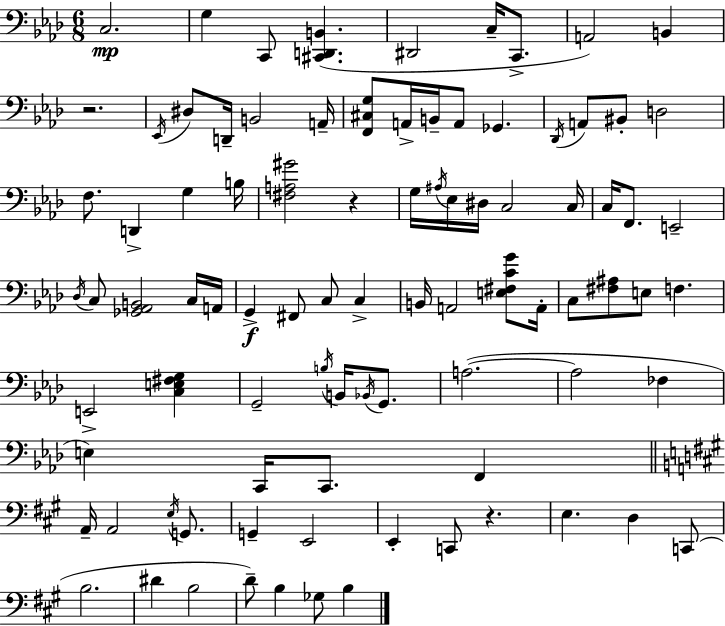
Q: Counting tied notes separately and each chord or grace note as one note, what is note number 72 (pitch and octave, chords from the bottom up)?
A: G2